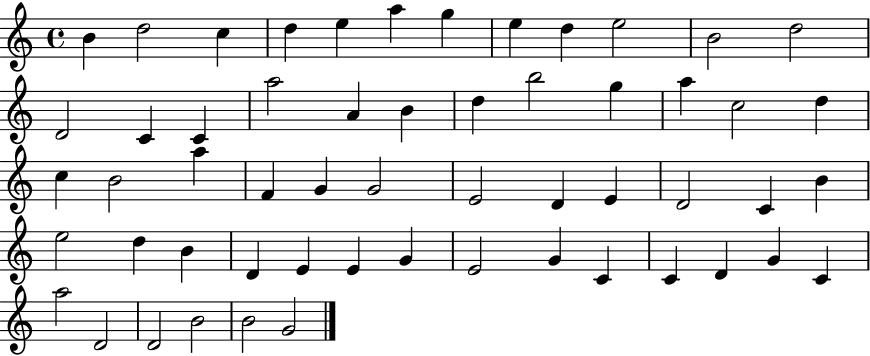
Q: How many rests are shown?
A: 0